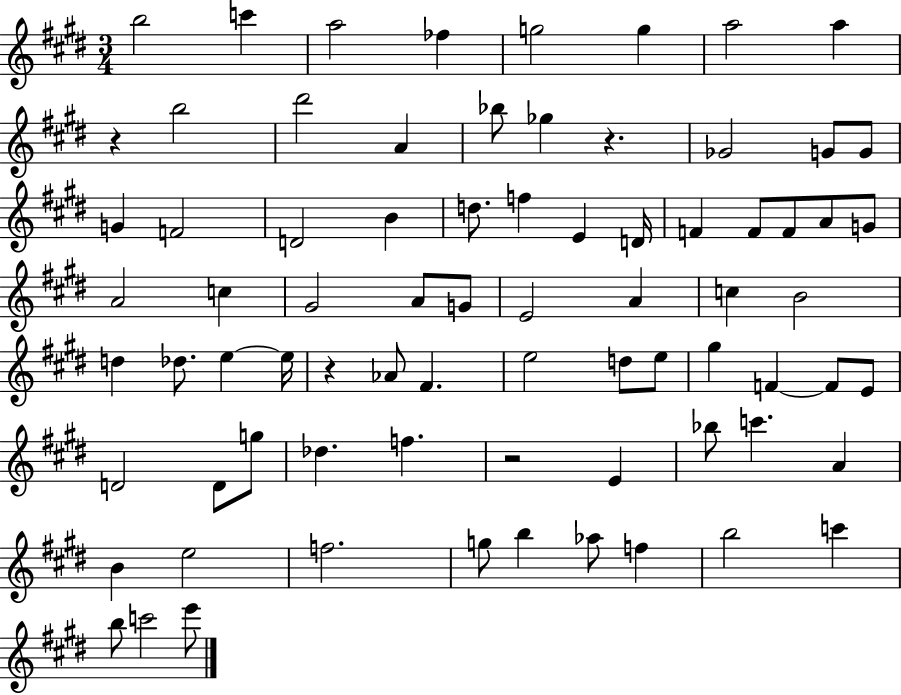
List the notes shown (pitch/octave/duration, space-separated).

B5/h C6/q A5/h Fb5/q G5/h G5/q A5/h A5/q R/q B5/h D#6/h A4/q Bb5/e Gb5/q R/q. Gb4/h G4/e G4/e G4/q F4/h D4/h B4/q D5/e. F5/q E4/q D4/s F4/q F4/e F4/e A4/e G4/e A4/h C5/q G#4/h A4/e G4/e E4/h A4/q C5/q B4/h D5/q Db5/e. E5/q E5/s R/q Ab4/e F#4/q. E5/h D5/e E5/e G#5/q F4/q F4/e E4/e D4/h D4/e G5/e Db5/q. F5/q. R/h E4/q Bb5/e C6/q. A4/q B4/q E5/h F5/h. G5/e B5/q Ab5/e F5/q B5/h C6/q B5/e C6/h E6/e